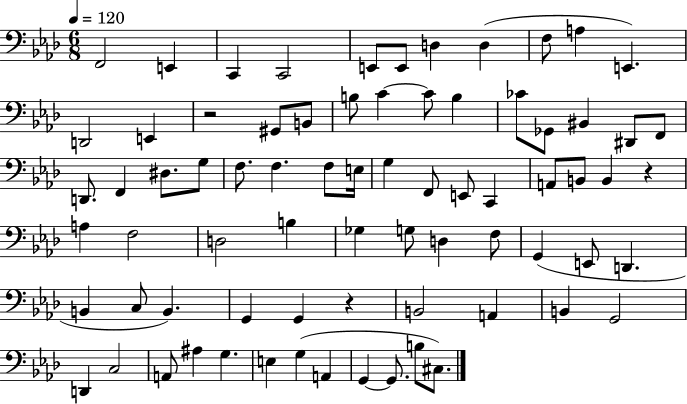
X:1
T:
M:6/8
L:1/8
Q:1/4=120
K:Ab clef=bass
F,,4 =E,,2 | C,,2 C,,4 | =E,, =E,, =D,2 (=D,2 | F, =A,2 =E,,3) |
=D,,4 =E,,2 | z4 ^G,, =B,, | =B, C2- C =B,2 | _C _G,, ^B,,2 ^D,, F,, |
=D,,3/2 F,,2 ^D,3/2 G, | F,3/2 F,3 F, =E,/2 | G,2 F,, =E,, C,,2 | =A,, =B,, =B,,2 z2 |
=A,2 F,4 | =D,4 =B,2 | _G,2 =G, =D,2 F, | (G,,2 =E,, =D,,3 |
=B,,2 C, =B,,3) | G,,2 G,,2 z2 | =B,,4 =A,,2 | =B,,2 G,,4 |
=D,,2 C,4 | =A,, ^A,2 G,3 | =E,2 (G,2 =A,,2 | G,,2- G,,3/2 =B, ^C,3/2) |]